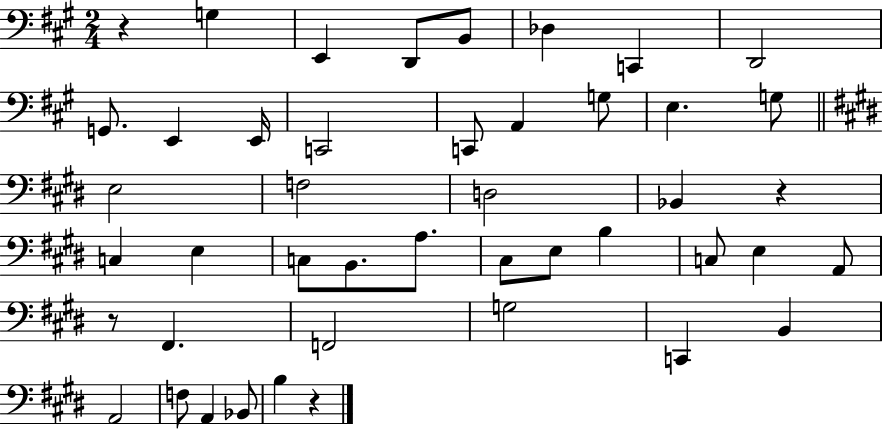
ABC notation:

X:1
T:
M:2/4
L:1/8
K:A clef=bass
z2 =G,2 | E,,2 D,, B,, | _D,2 =C,,2 | D,,4 |
=G,,3/2 E,,2 E,,/2 | =C,,4 | =C,, A,,2 =G, | E,3 =G, ||
K:E clef=bass
E,4 | =F,4 | =D,4 | _B,,2 z2 |
=C,2 E,2 | =C, B,,3/2 A,3/2 | C, E, B,2 | =C, E,2 A,, |
z F,,3 | =F,,4 | =G,4 | =C,,2 B,,2 |
A,,4 | =F, A,,2 _B,, | B,2 z2 |]